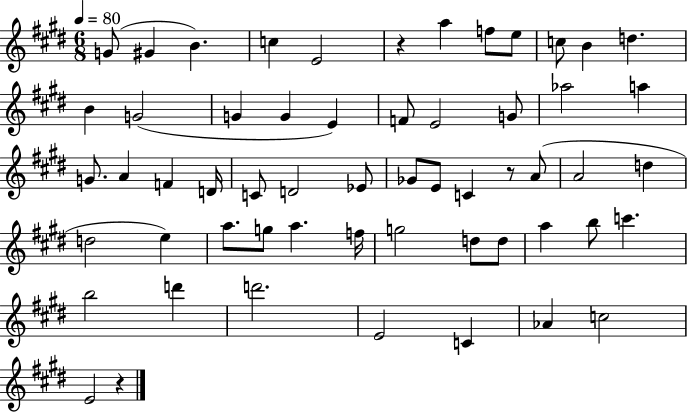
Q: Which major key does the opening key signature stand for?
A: E major